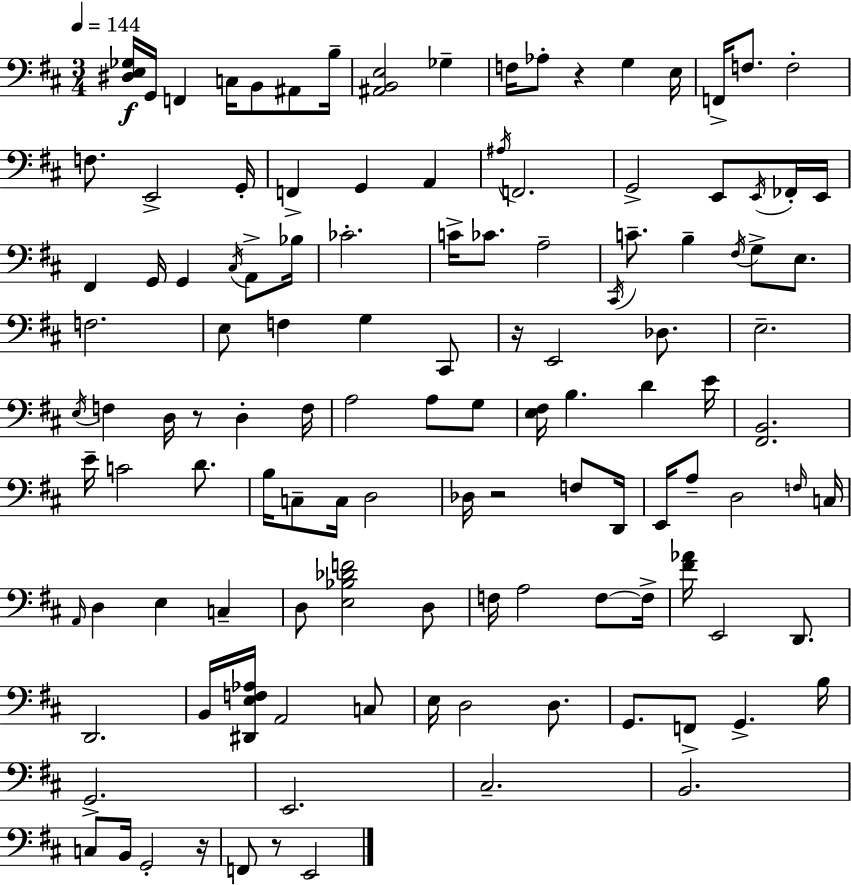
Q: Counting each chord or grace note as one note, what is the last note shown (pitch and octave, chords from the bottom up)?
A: E2